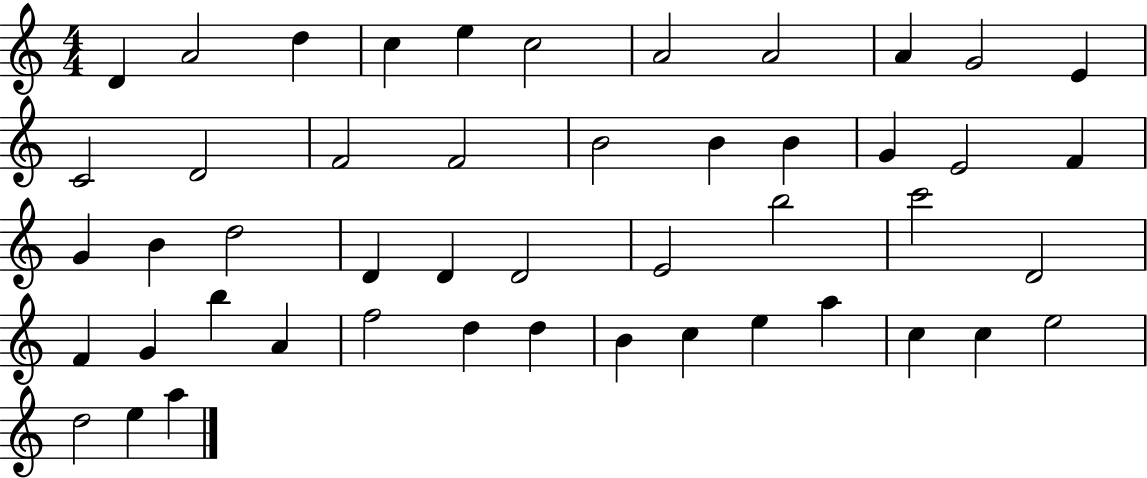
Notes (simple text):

D4/q A4/h D5/q C5/q E5/q C5/h A4/h A4/h A4/q G4/h E4/q C4/h D4/h F4/h F4/h B4/h B4/q B4/q G4/q E4/h F4/q G4/q B4/q D5/h D4/q D4/q D4/h E4/h B5/h C6/h D4/h F4/q G4/q B5/q A4/q F5/h D5/q D5/q B4/q C5/q E5/q A5/q C5/q C5/q E5/h D5/h E5/q A5/q